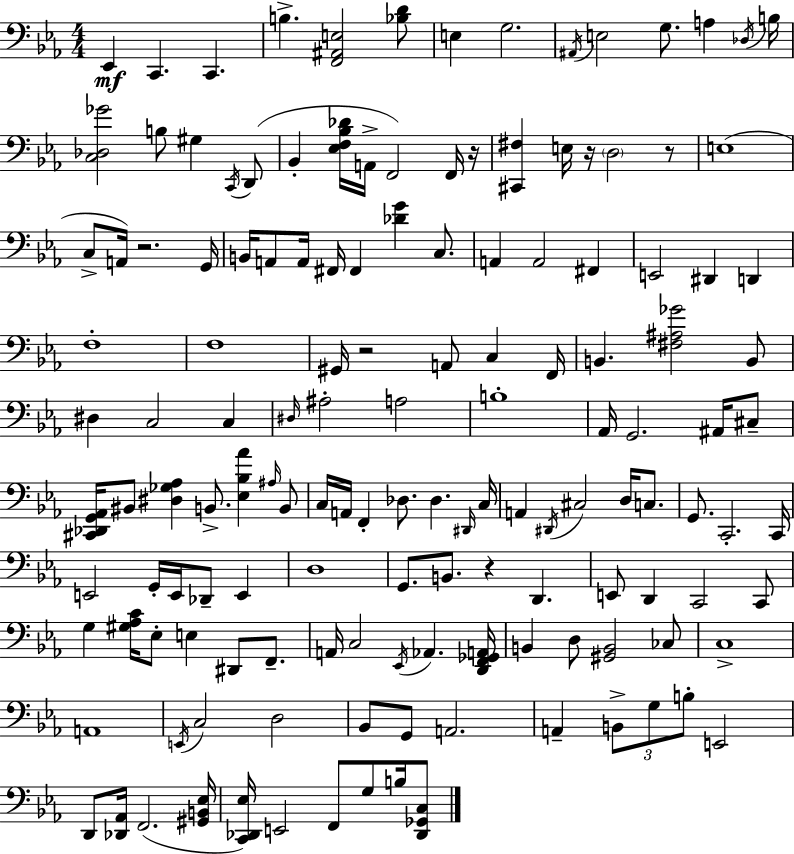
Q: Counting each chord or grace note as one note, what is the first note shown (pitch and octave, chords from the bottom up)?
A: Eb2